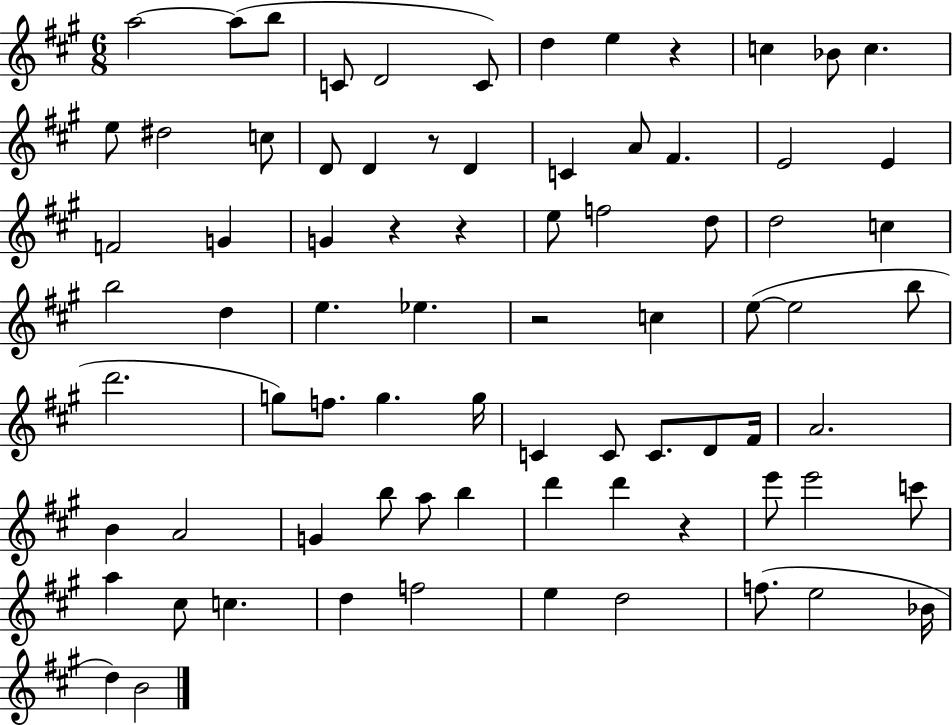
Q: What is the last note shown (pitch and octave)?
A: B4